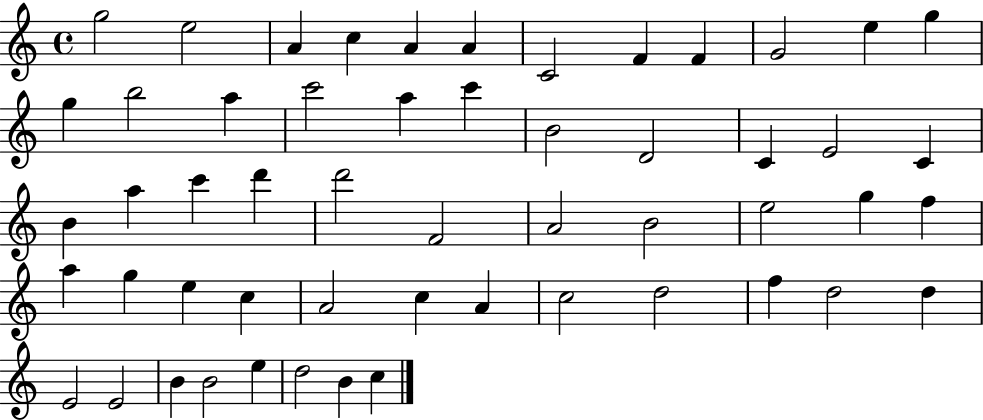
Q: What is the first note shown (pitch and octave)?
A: G5